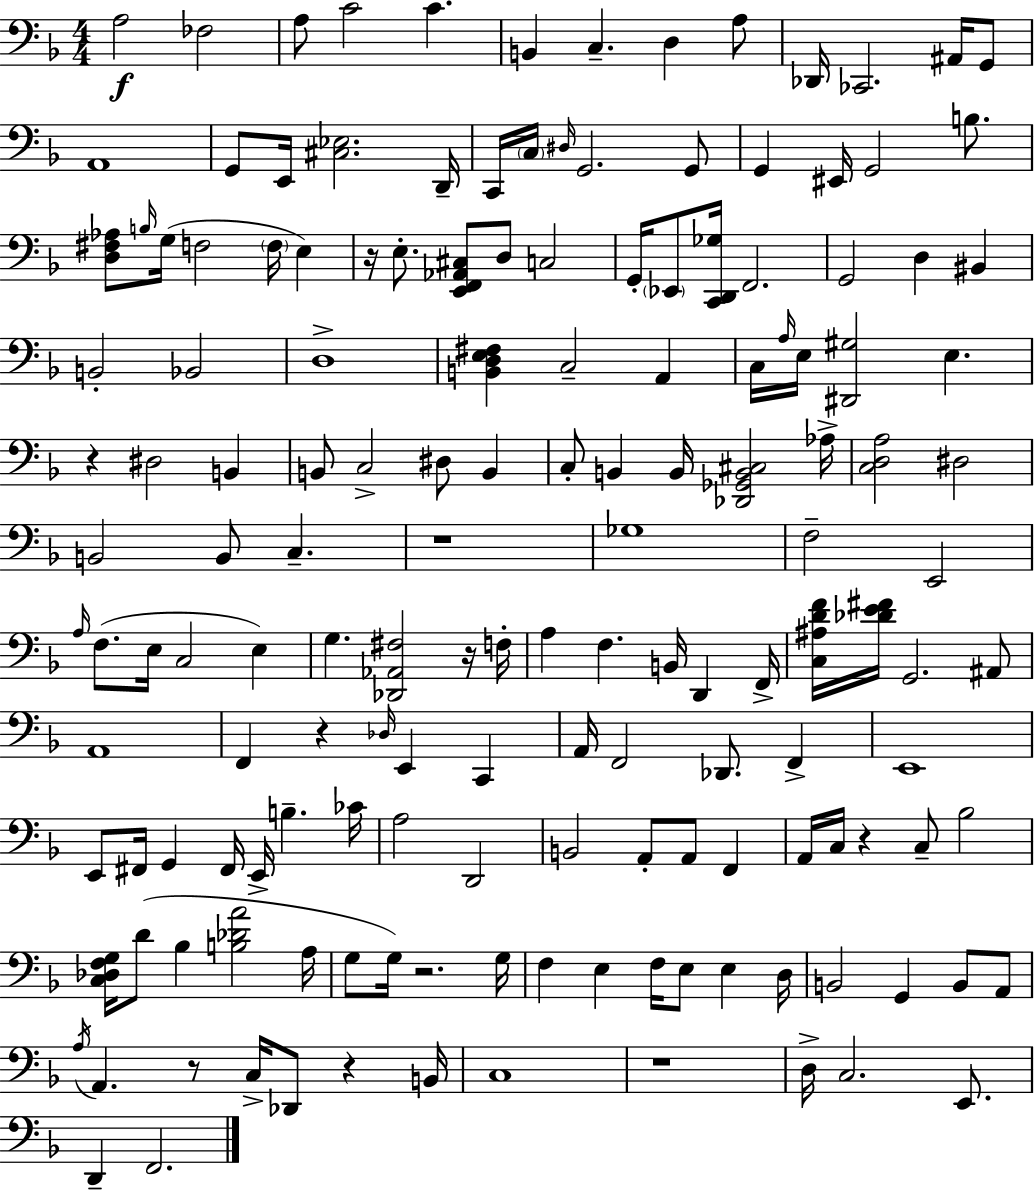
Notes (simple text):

A3/h Fb3/h A3/e C4/h C4/q. B2/q C3/q. D3/q A3/e Db2/s Cb2/h. A#2/s G2/e A2/w G2/e E2/s [C#3,Eb3]/h. D2/s C2/s C3/s {D#3/s} G2/h. G2/e G2/q E#2/s G2/h B3/e. [D3,F#3,Ab3]/e {B3/s} G3/s F3/h F3/s E3/q R/s E3/e. [E2,F2,Ab2,C#3]/e D3/e C3/h G2/s Eb2/e [C2,D2,Gb3]/s F2/h. G2/h D3/q B#2/q B2/h Bb2/h D3/w [B2,D3,E3,F#3]/q C3/h A2/q C3/s {A3/s} E3/s [D#2,G#3]/h E3/q. R/q D#3/h B2/q B2/e C3/h D#3/e B2/q C3/e B2/q B2/s [Db2,Gb2,B2,C#3]/h Ab3/s [C3,D3,A3]/h D#3/h B2/h B2/e C3/q. R/w Gb3/w F3/h E2/h {A3/s} F3/e. E3/s C3/h E3/q G3/q. [Db2,Ab2,F#3]/h R/s F3/s A3/q F3/q. B2/s D2/q F2/s [C3,A#3,D4,F4]/s [Db4,E4,F#4]/s G2/h. A#2/e A2/w F2/q R/q {Db3/s} E2/q C2/q A2/s F2/h Db2/e. F2/q E2/w E2/e F#2/s G2/q F#2/s E2/s B3/q. Cb4/s A3/h D2/h B2/h A2/e A2/e F2/q A2/s C3/s R/q C3/e Bb3/h [C3,Db3,F3,G3]/s D4/e Bb3/q [B3,Db4,A4]/h A3/s G3/e G3/s R/h. G3/s F3/q E3/q F3/s E3/e E3/q D3/s B2/h G2/q B2/e A2/e {A3/s} A2/q. R/e C3/s Db2/e R/q B2/s C3/w R/w D3/s C3/h. E2/e. D2/q F2/h.